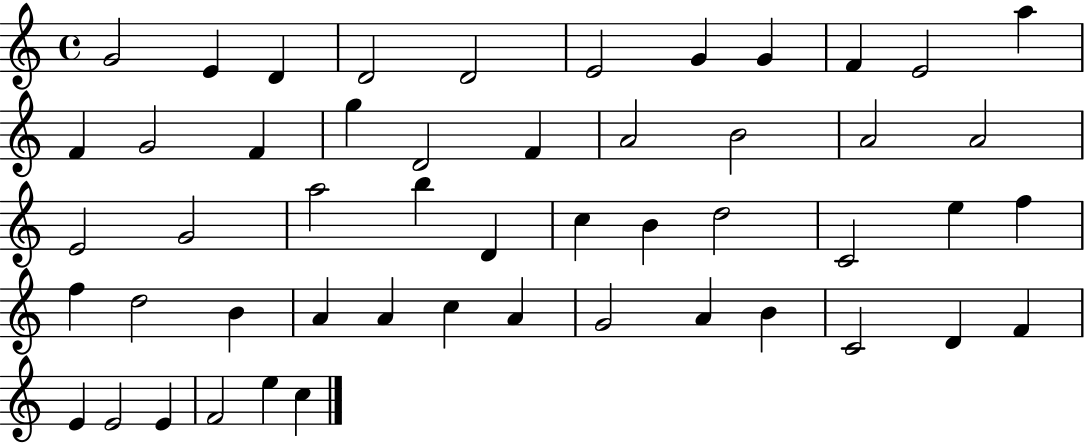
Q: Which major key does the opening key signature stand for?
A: C major